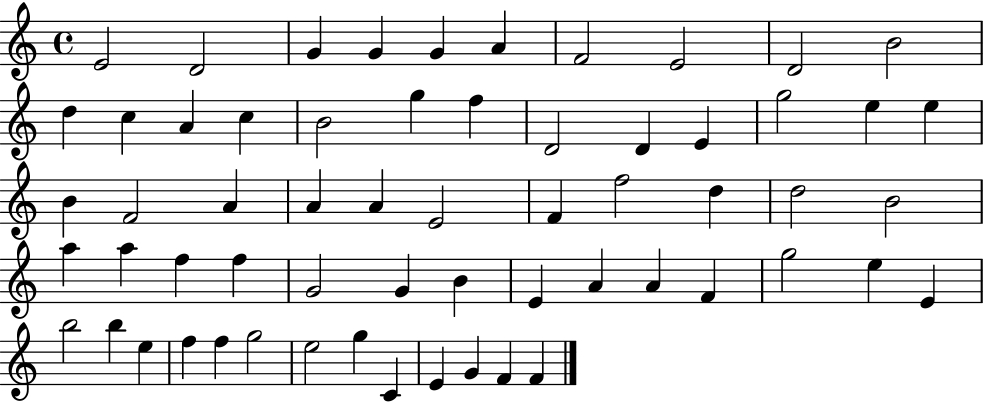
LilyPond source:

{
  \clef treble
  \time 4/4
  \defaultTimeSignature
  \key c \major
  e'2 d'2 | g'4 g'4 g'4 a'4 | f'2 e'2 | d'2 b'2 | \break d''4 c''4 a'4 c''4 | b'2 g''4 f''4 | d'2 d'4 e'4 | g''2 e''4 e''4 | \break b'4 f'2 a'4 | a'4 a'4 e'2 | f'4 f''2 d''4 | d''2 b'2 | \break a''4 a''4 f''4 f''4 | g'2 g'4 b'4 | e'4 a'4 a'4 f'4 | g''2 e''4 e'4 | \break b''2 b''4 e''4 | f''4 f''4 g''2 | e''2 g''4 c'4 | e'4 g'4 f'4 f'4 | \break \bar "|."
}